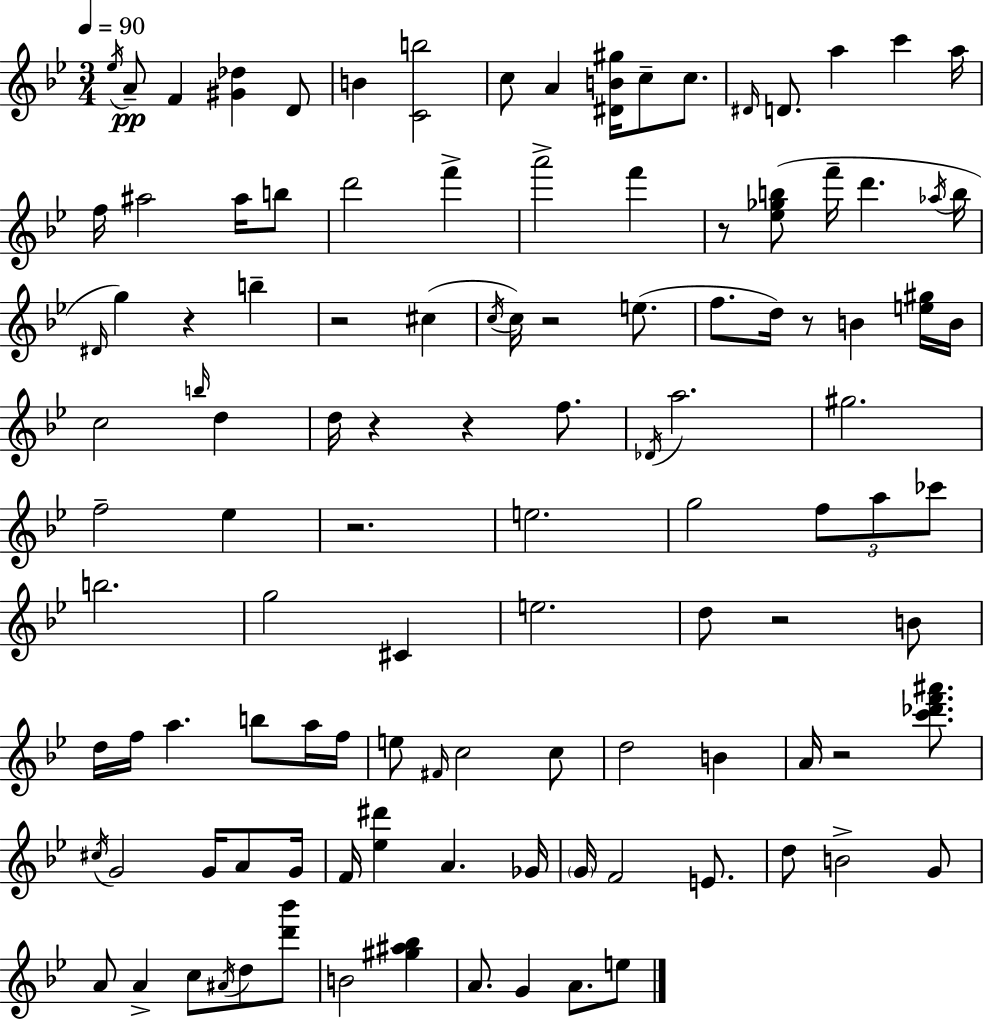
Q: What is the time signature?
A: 3/4